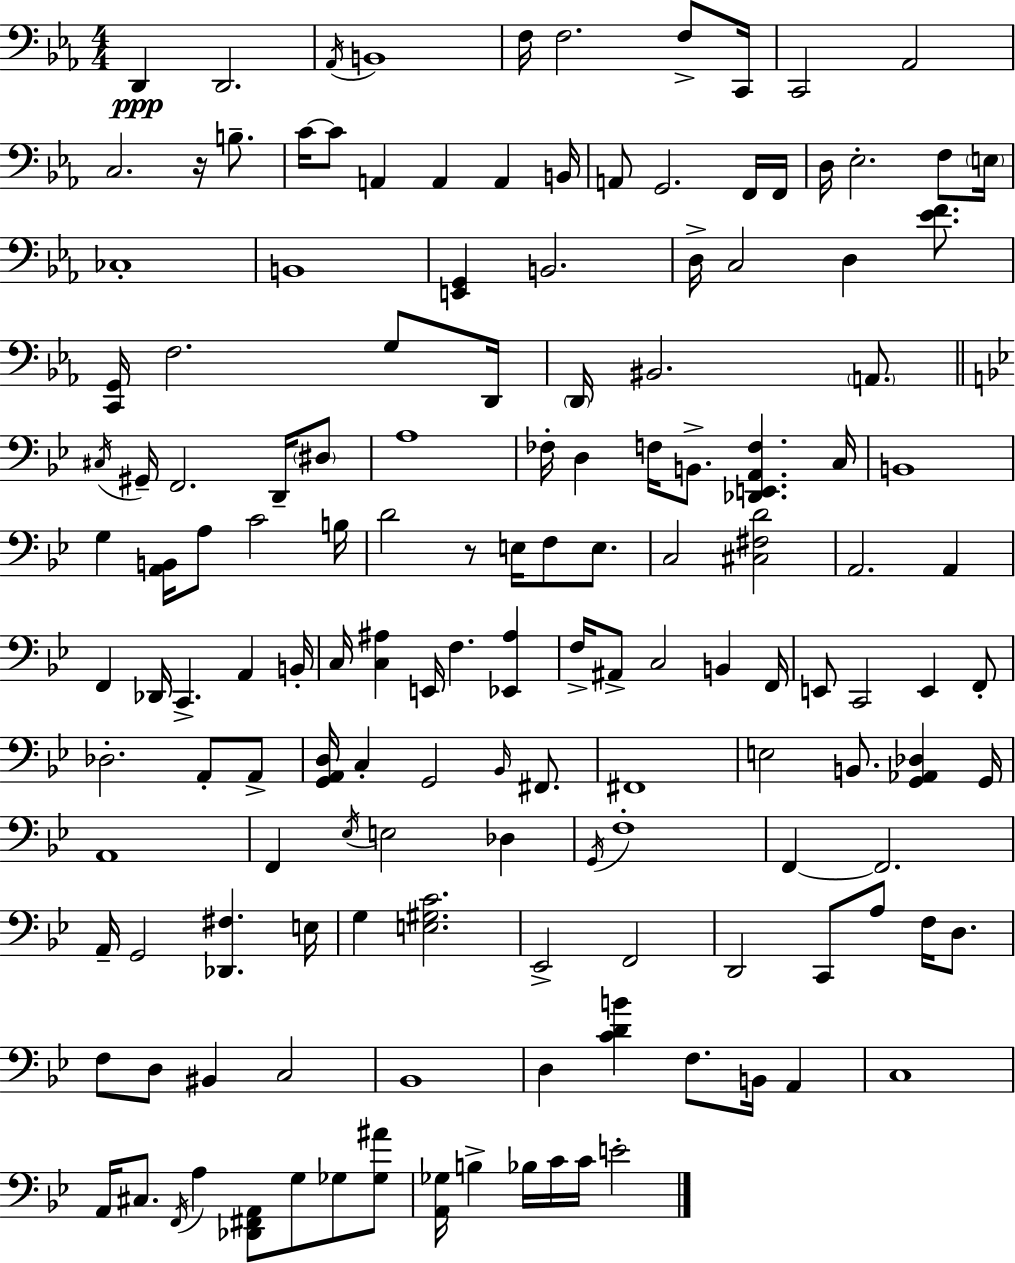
D2/q D2/h. {Ab2/s} B2/w F3/s F3/h. F3/e C2/s C2/h Ab2/h C3/h. R/s B3/e. C4/s C4/e A2/q A2/q A2/q B2/s A2/e G2/h. F2/s F2/s D3/s Eb3/h. F3/e E3/s Cb3/w B2/w [E2,G2]/q B2/h. D3/s C3/h D3/q [Eb4,F4]/e. [C2,G2]/s F3/h. G3/e D2/s D2/s B#2/h. A2/e. {C#3/s} G#2/s F2/h. D2/s D#3/e A3/w Fb3/s D3/q F3/s B2/e. [Db2,E2,A2,F3]/q. C3/s B2/w G3/q [A2,B2]/s A3/e C4/h B3/s D4/h R/e E3/s F3/e E3/e. C3/h [C#3,F#3,D4]/h A2/h. A2/q F2/q Db2/s C2/q. A2/q B2/s C3/s [C3,A#3]/q E2/s F3/q. [Eb2,A#3]/q F3/s A#2/e C3/h B2/q F2/s E2/e C2/h E2/q F2/e Db3/h. A2/e A2/e [G2,A2,D3]/s C3/q G2/h {Bb2/s} F#2/e. F#2/w E3/h B2/e. [G2,Ab2,Db3]/q G2/s A2/w F2/q {Eb3/s} E3/h Db3/q {G2/s} F3/w F2/q F2/h. A2/s G2/h [Db2,F#3]/q. E3/s G3/q [E3,G#3,C4]/h. Eb2/h F2/h D2/h C2/e A3/e F3/s D3/e. F3/e D3/e B#2/q C3/h Bb2/w D3/q [C4,D4,B4]/q F3/e. B2/s A2/q C3/w A2/s C#3/e. {F2/s} A3/q [Db2,F#2,A2]/e G3/e Gb3/e [Gb3,A#4]/e [A2,Gb3]/s B3/q Bb3/s C4/s C4/s E4/h